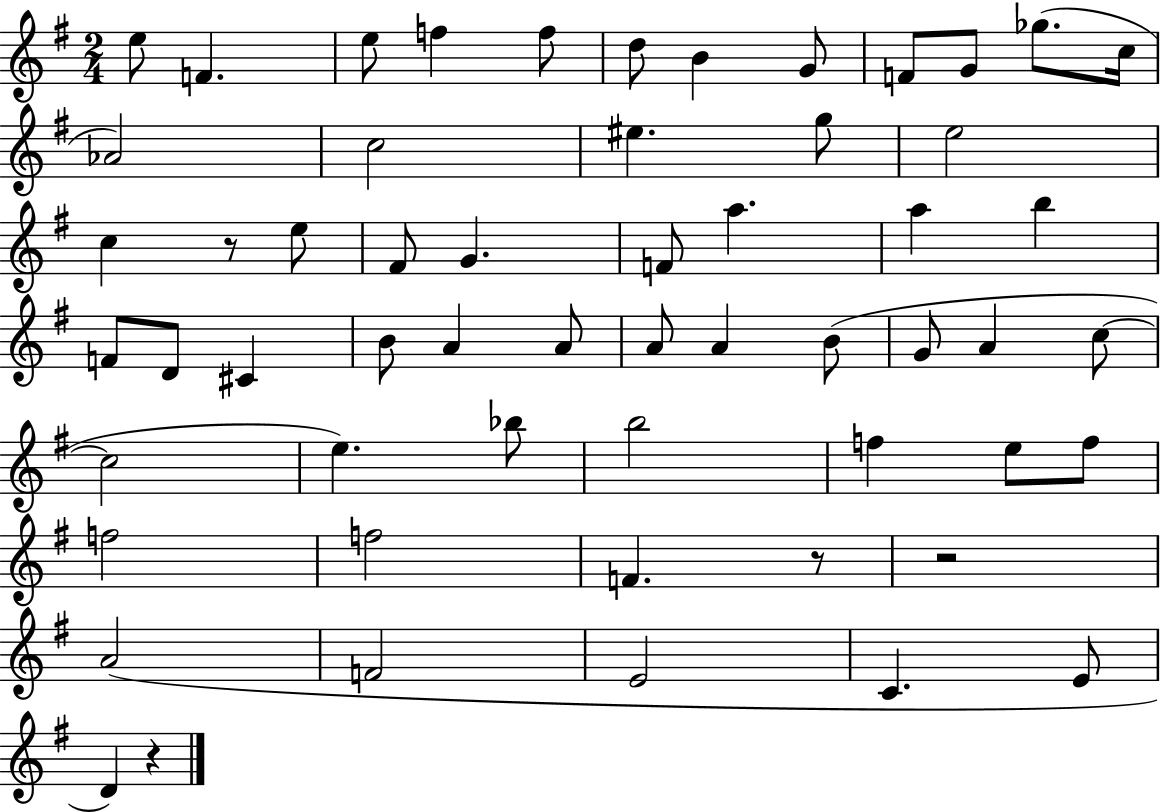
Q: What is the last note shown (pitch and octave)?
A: D4